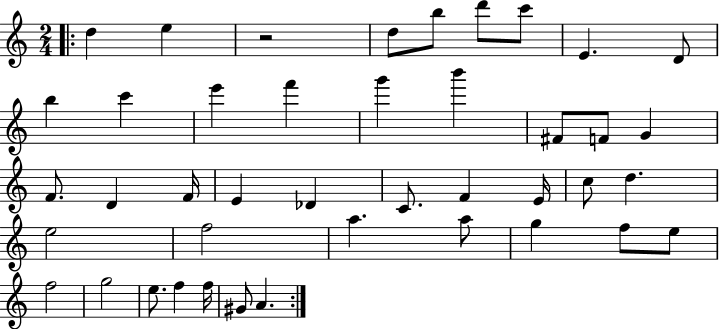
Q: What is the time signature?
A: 2/4